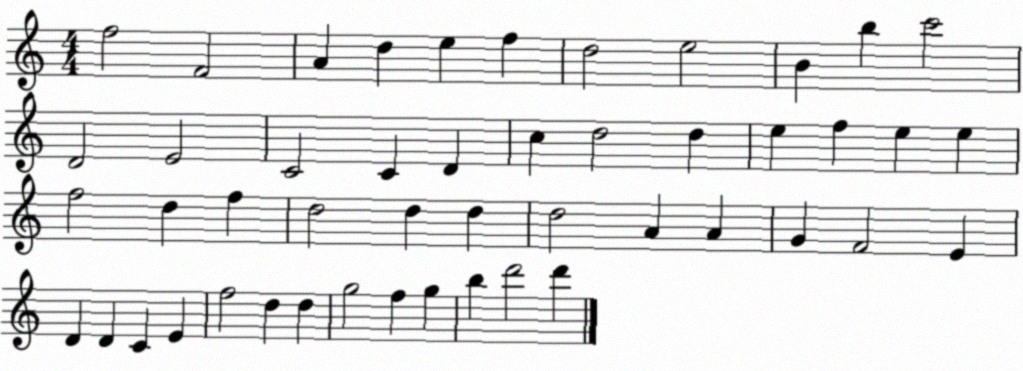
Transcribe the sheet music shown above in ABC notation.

X:1
T:
M:4/4
L:1/8
K:C
f4 F4 | A2 d2 e2 f2 | d4 e4 | B2 b2 c'4 |
D4 E4 | C4 C2 D2 | c2 d4 d2 | e2 f2 e2 e2 |
f4 d2 f2 | d4 d2 d2 | d4 A2 A2 | G2 F4 E2 |
D2 D2 C2 E2 | f4 d2 d2 | g4 f2 g2 | b2 d'4 d'2 |]